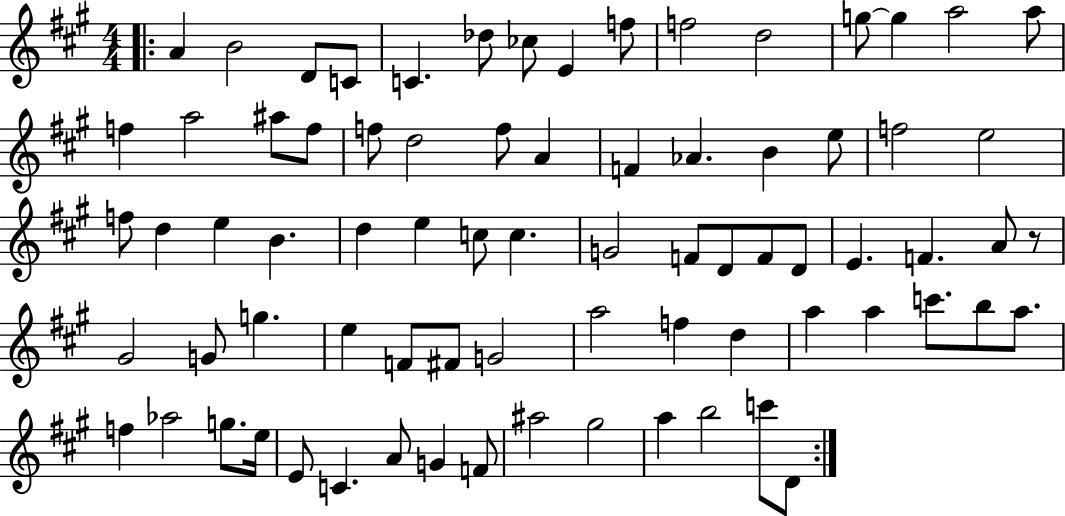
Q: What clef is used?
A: treble